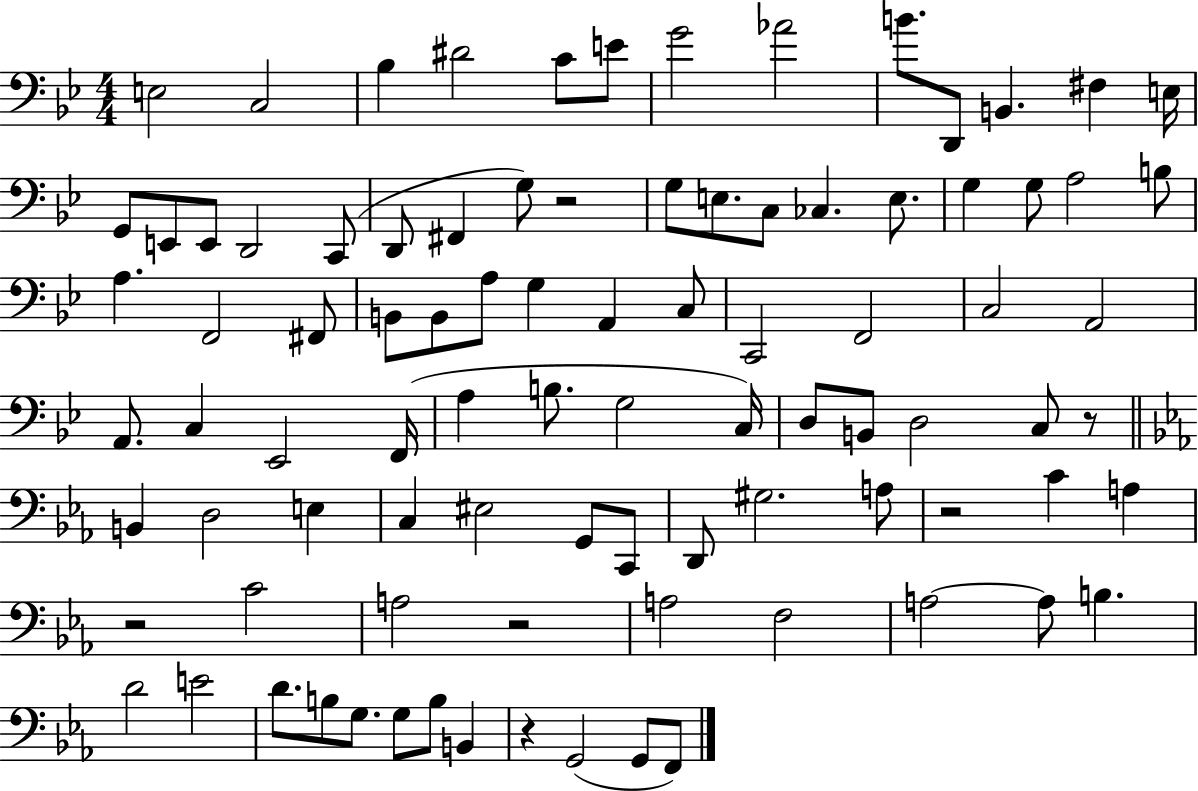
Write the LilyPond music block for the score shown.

{
  \clef bass
  \numericTimeSignature
  \time 4/4
  \key bes \major
  e2 c2 | bes4 dis'2 c'8 e'8 | g'2 aes'2 | b'8. d,8 b,4. fis4 e16 | \break g,8 e,8 e,8 d,2 c,8( | d,8 fis,4 g8) r2 | g8 e8. c8 ces4. e8. | g4 g8 a2 b8 | \break a4. f,2 fis,8 | b,8 b,8 a8 g4 a,4 c8 | c,2 f,2 | c2 a,2 | \break a,8. c4 ees,2 f,16( | a4 b8. g2 c16) | d8 b,8 d2 c8 r8 | \bar "||" \break \key ees \major b,4 d2 e4 | c4 eis2 g,8 c,8 | d,8 gis2. a8 | r2 c'4 a4 | \break r2 c'2 | a2 r2 | a2 f2 | a2~ a8 b4. | \break d'2 e'2 | d'8. b8 g8. g8 b8 b,4 | r4 g,2( g,8 f,8) | \bar "|."
}